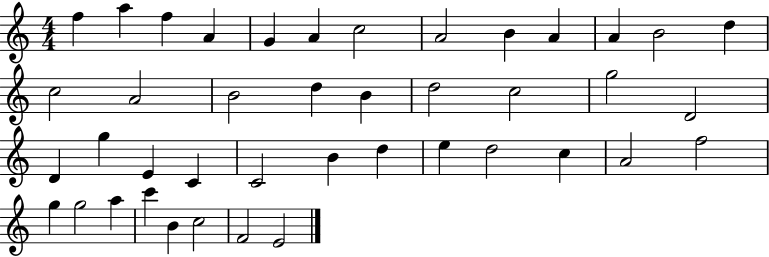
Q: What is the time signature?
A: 4/4